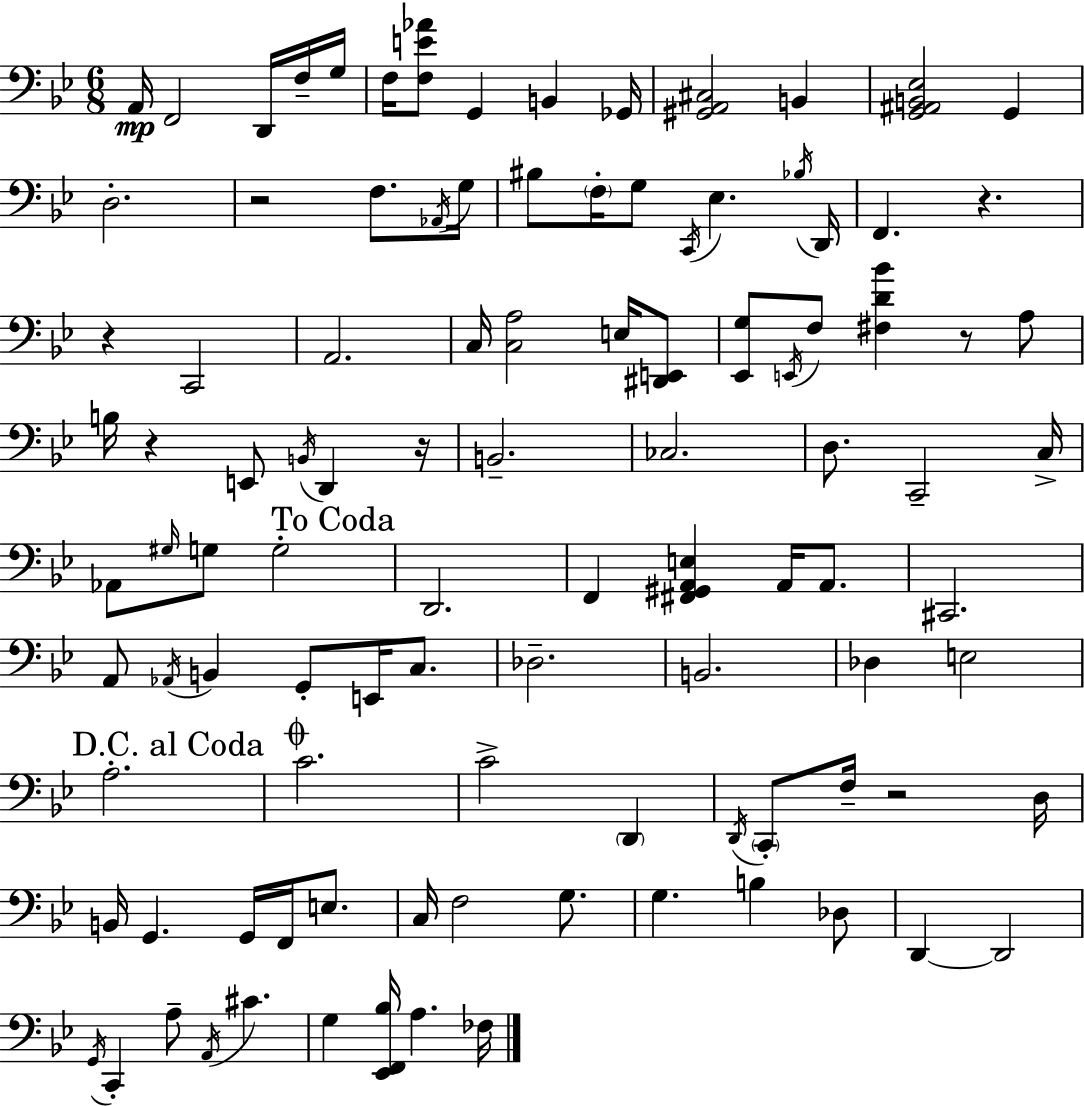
X:1
T:
M:6/8
L:1/8
K:Gm clef=bass
!mp!A,,/2 F,,4 D,,/2 !tenuto!F,/2 G,/2 | F,/2 [F,=E_A] G,,2 =B,,2 _G,,/2 | [^G,,A,,^C,]4 =B,,2 | [G,,^A,,=B,,E,]4 G,,2 |
.D,6 | z4 F,3/2 {/_A,,/2} G,/2 | ^B, .F,/2 G, {/C,,/2} E,3 {/_B,/2} D,,/2 | F,,3 z3 |
z2 C,,4 | A,,6 | C,/2 [C,A,]4 =E,/2 [^D,,=E,,] | [E,,G,] {/=E,,/2} F, [^F,DB]2 z A, |
=B,/2 z2 =E,, {/=B,,/2} D,,2 z/2 | !tenuto!=B,,6 | _C,6 | D,3/2 !tenuto!C,,4 !accent!C,/2 |
_A,, {^G,/2} =G, .=G,4 "^To Coda"| D,,6 | F,,2 [^F,,^G,,A,,=E,]2 A,,/2 A,,3/2 | ^C,,6 |
A,, {/_A,,/2} =B,,2 .G,, =E,,/2 C,3/2 | !tenuto!_D,6 | =B,,6 | _D,2 =E,4 |
.A,6 "^D.C. al Coda"| !coda!C6 | !accent!C4 D,,2 | {/D,,/2} .C,, !tenuto!F,/2 z4 D,/2 |
=B,,/2 G,,3 G,,/2 F,,/2 =E,3/2 | C,/2 F,4 G,3/2 | G,3 =B,2 _D, | D,,2- D,,4 |
{/G,,/2} .C,,2 !tenuto!A, {/A,,/2} ^C3 | G,2 [E,,F,,B,]/2 A,3 _F,/2 |]